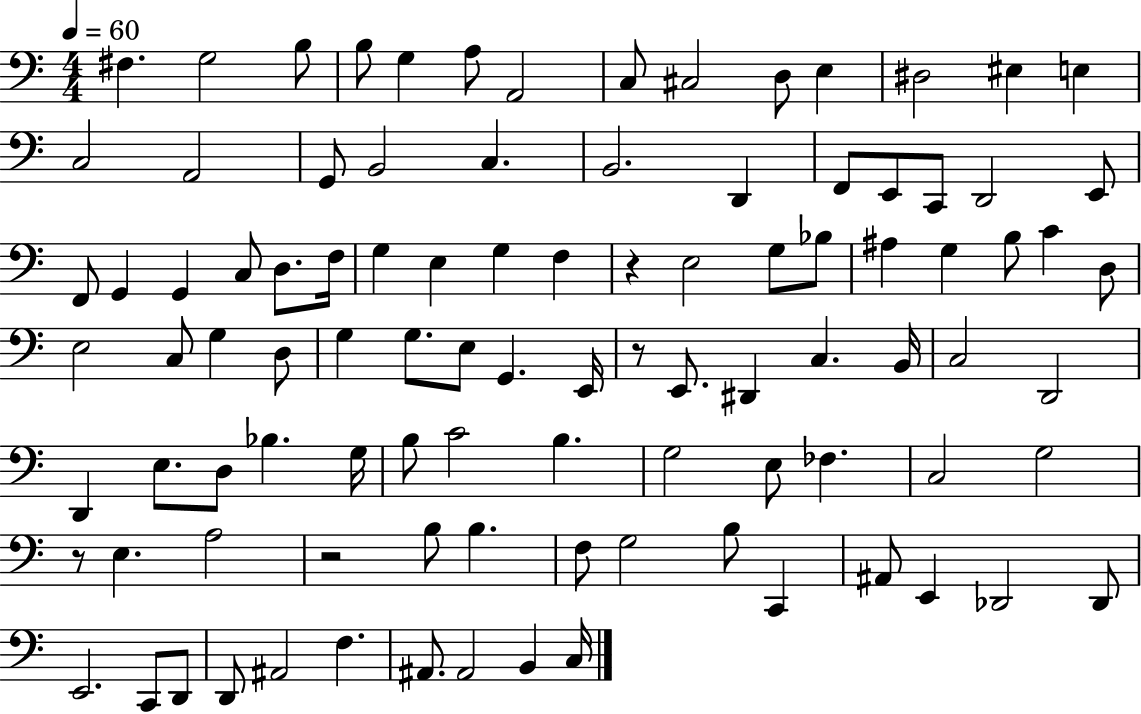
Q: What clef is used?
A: bass